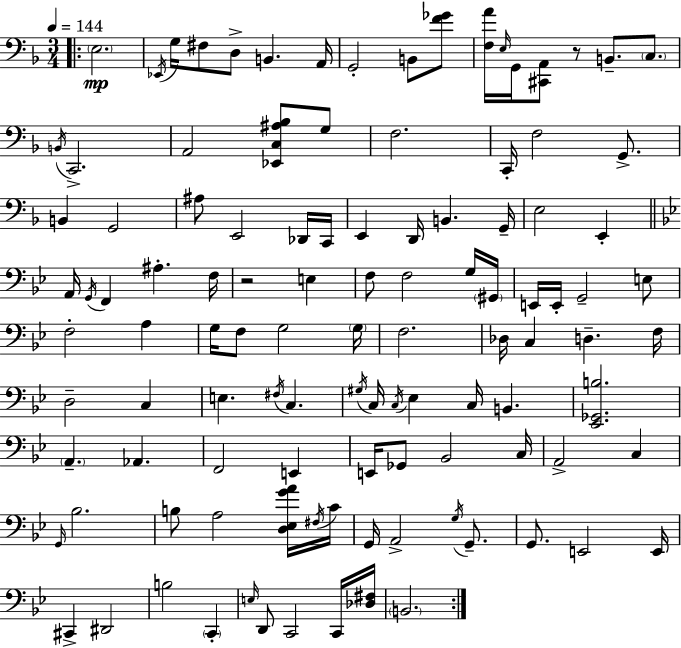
E3/h. {Eb2/s} G3/s F#3/e D3/e B2/q. A2/s G2/h B2/e [F4,Gb4]/e [F3,A4]/s {E3/s} G2/s [C#2,A2]/e R/e B2/e. C3/e. {B2/s} C2/h. A2/h [Eb2,C3,A#3,Bb3]/e G3/e F3/h. C2/s F3/h G2/e. B2/q G2/h A#3/e E2/h Db2/s C2/s E2/q D2/s B2/q. G2/s E3/h E2/q A2/s {G2/s} F2/q A#3/q. F3/s R/h E3/q F3/e F3/h G3/s G#2/s E2/s E2/s G2/h E3/e F3/h A3/q G3/s F3/e G3/h G3/s F3/h. Db3/s C3/q D3/q. F3/s D3/h C3/q E3/q. {F#3/s} C3/q. {G#3/s} C3/s {C3/s} Eb3/q C3/s B2/q. [Eb2,Gb2,B3]/h. A2/q. Ab2/q. F2/h E2/q E2/s Gb2/e Bb2/h C3/s A2/h C3/q {G2/s} Bb3/h. B3/e A3/h [D3,Eb3,G4,A4]/s {F#3/s} C4/s G2/s A2/h {G3/s} G2/e. G2/e. E2/h E2/s C#2/q D#2/h B3/h C2/q {E3/s} D2/e C2/h C2/s [Db3,F#3]/s B2/h.